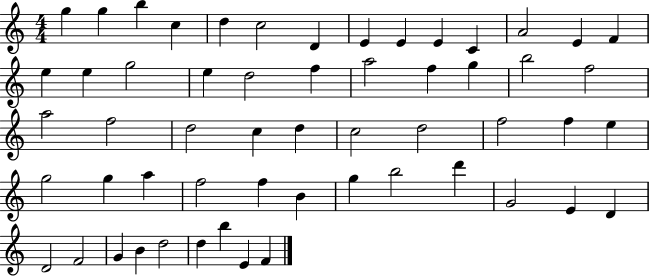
G5/q G5/q B5/q C5/q D5/q C5/h D4/q E4/q E4/q E4/q C4/q A4/h E4/q F4/q E5/q E5/q G5/h E5/q D5/h F5/q A5/h F5/q G5/q B5/h F5/h A5/h F5/h D5/h C5/q D5/q C5/h D5/h F5/h F5/q E5/q G5/h G5/q A5/q F5/h F5/q B4/q G5/q B5/h D6/q G4/h E4/q D4/q D4/h F4/h G4/q B4/q D5/h D5/q B5/q E4/q F4/q